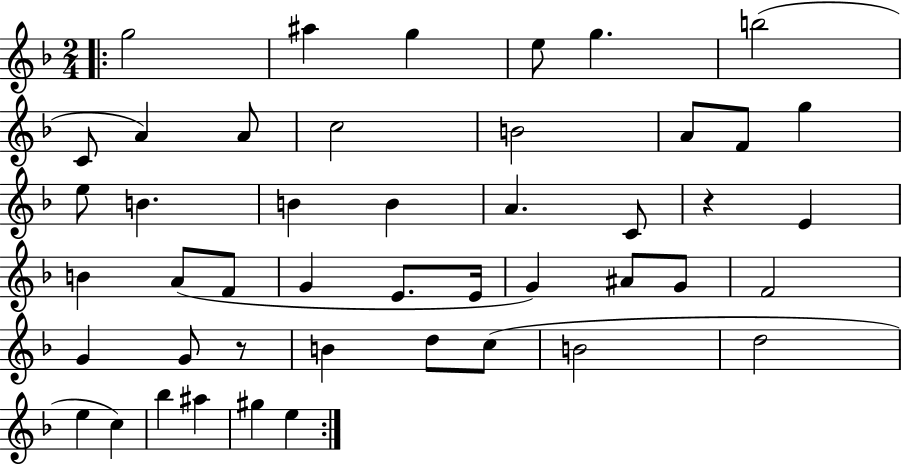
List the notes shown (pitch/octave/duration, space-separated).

G5/h A#5/q G5/q E5/e G5/q. B5/h C4/e A4/q A4/e C5/h B4/h A4/e F4/e G5/q E5/e B4/q. B4/q B4/q A4/q. C4/e R/q E4/q B4/q A4/e F4/e G4/q E4/e. E4/s G4/q A#4/e G4/e F4/h G4/q G4/e R/e B4/q D5/e C5/e B4/h D5/h E5/q C5/q Bb5/q A#5/q G#5/q E5/q